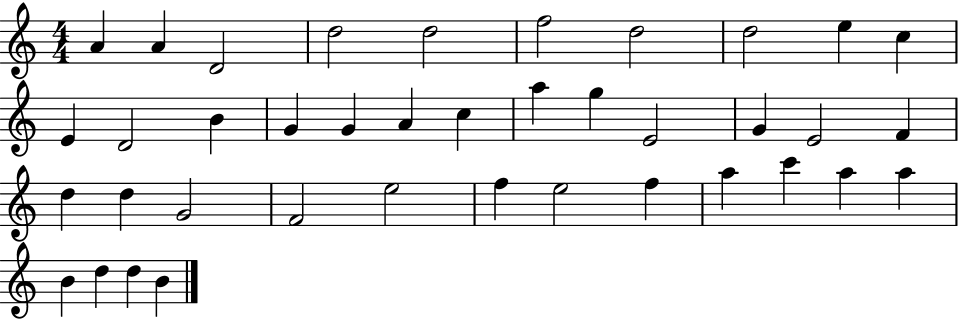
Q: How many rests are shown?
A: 0